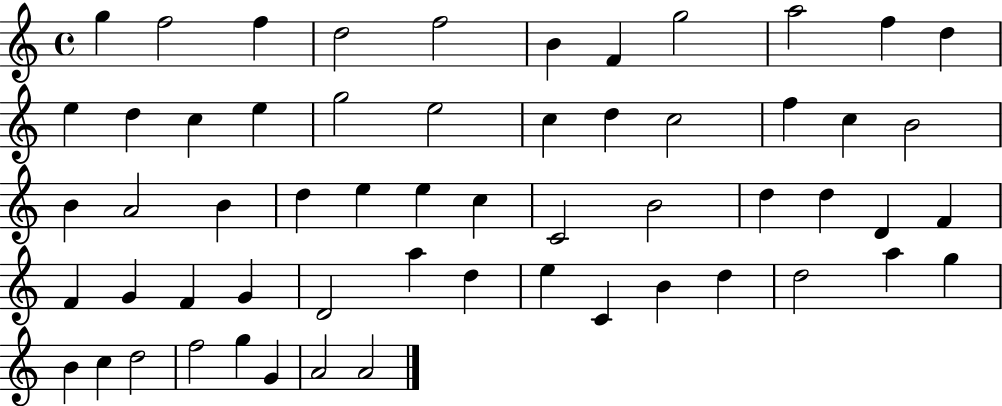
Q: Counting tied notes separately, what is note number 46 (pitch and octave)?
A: B4